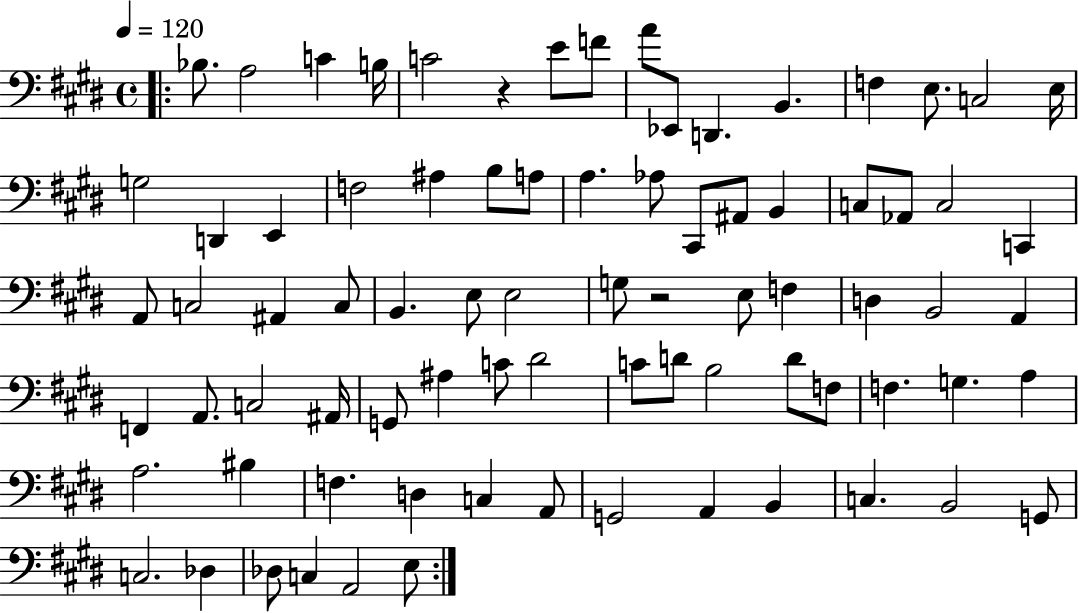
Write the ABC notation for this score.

X:1
T:
M:C
L:1/8
Q:1/4=120
K:E clef=bass
|: _B,3/2 A,4 =C2 =B,/2 | =C4 z2 E =F | A _E,, =D,,3 B,,3 | =F,2 E,3/2 =C,4 E,/2 |
=G,4 =D,,2 E,,2 | =F,4 ^A,2 B, =A, | A,3 _A, C,, ^A,, B,,2 | =C, _A,, =C,4 =C,,2 |
A,, =C,4 ^A,,2 =C, | B,,3 E, E,4 | =G, z4 E, =F,2 | =D,2 B,,4 A,,2 |
=F,,2 A,,3/2 =C,4 ^A,,/2 | =G,, ^A,2 =C D4 | =C =D B,4 =D =F, | =F,3 =G,3 A,2 |
A,6 ^B,2 | =F,3 =D,2 =C,2 A,, | =G,,4 A,,2 B,,2 | =C,3 B,,4 =G,, |
=C,6 _D,2 | _D, =C,2 A,,4 E, :|